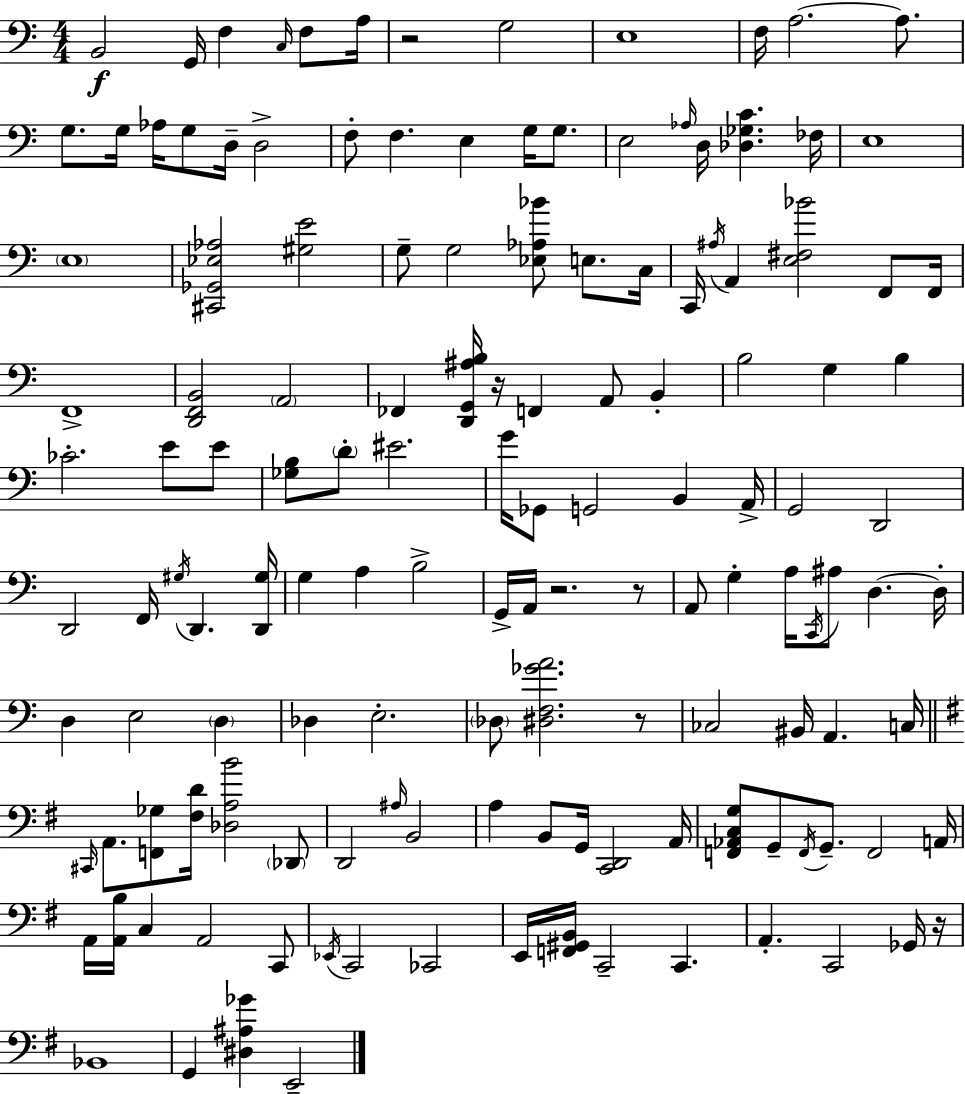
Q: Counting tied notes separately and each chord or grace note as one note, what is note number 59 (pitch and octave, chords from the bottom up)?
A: E#4